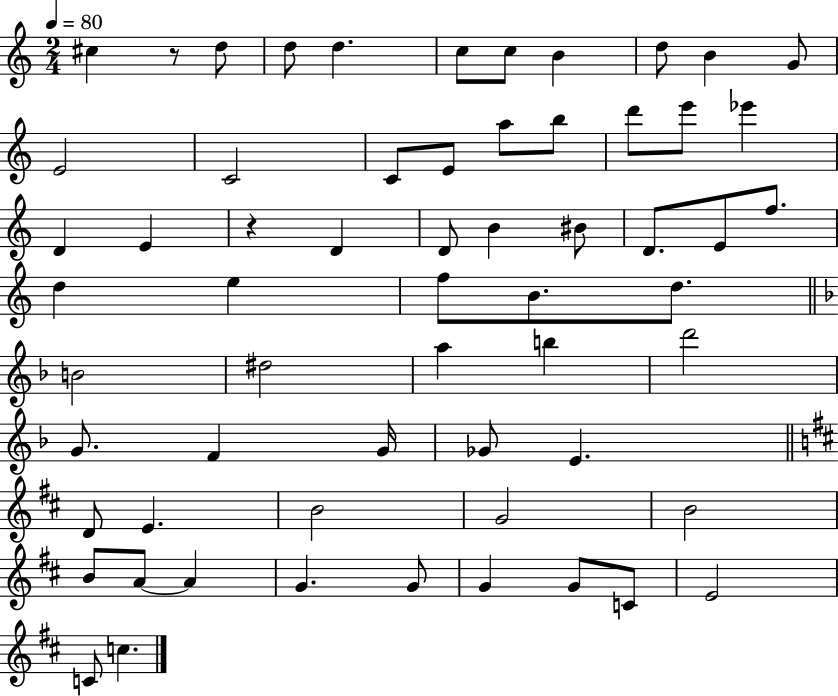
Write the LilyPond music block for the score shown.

{
  \clef treble
  \numericTimeSignature
  \time 2/4
  \key c \major
  \tempo 4 = 80
  cis''4 r8 d''8 | d''8 d''4. | c''8 c''8 b'4 | d''8 b'4 g'8 | \break e'2 | c'2 | c'8 e'8 a''8 b''8 | d'''8 e'''8 ees'''4 | \break d'4 e'4 | r4 d'4 | d'8 b'4 bis'8 | d'8. e'8 f''8. | \break d''4 e''4 | f''8 b'8. d''8. | \bar "||" \break \key d \minor b'2 | dis''2 | a''4 b''4 | d'''2 | \break g'8. f'4 g'16 | ges'8 e'4. | \bar "||" \break \key d \major d'8 e'4. | b'2 | g'2 | b'2 | \break b'8 a'8~ a'4 | g'4. g'8 | g'4 g'8 c'8 | e'2 | \break c'8 c''4. | \bar "|."
}